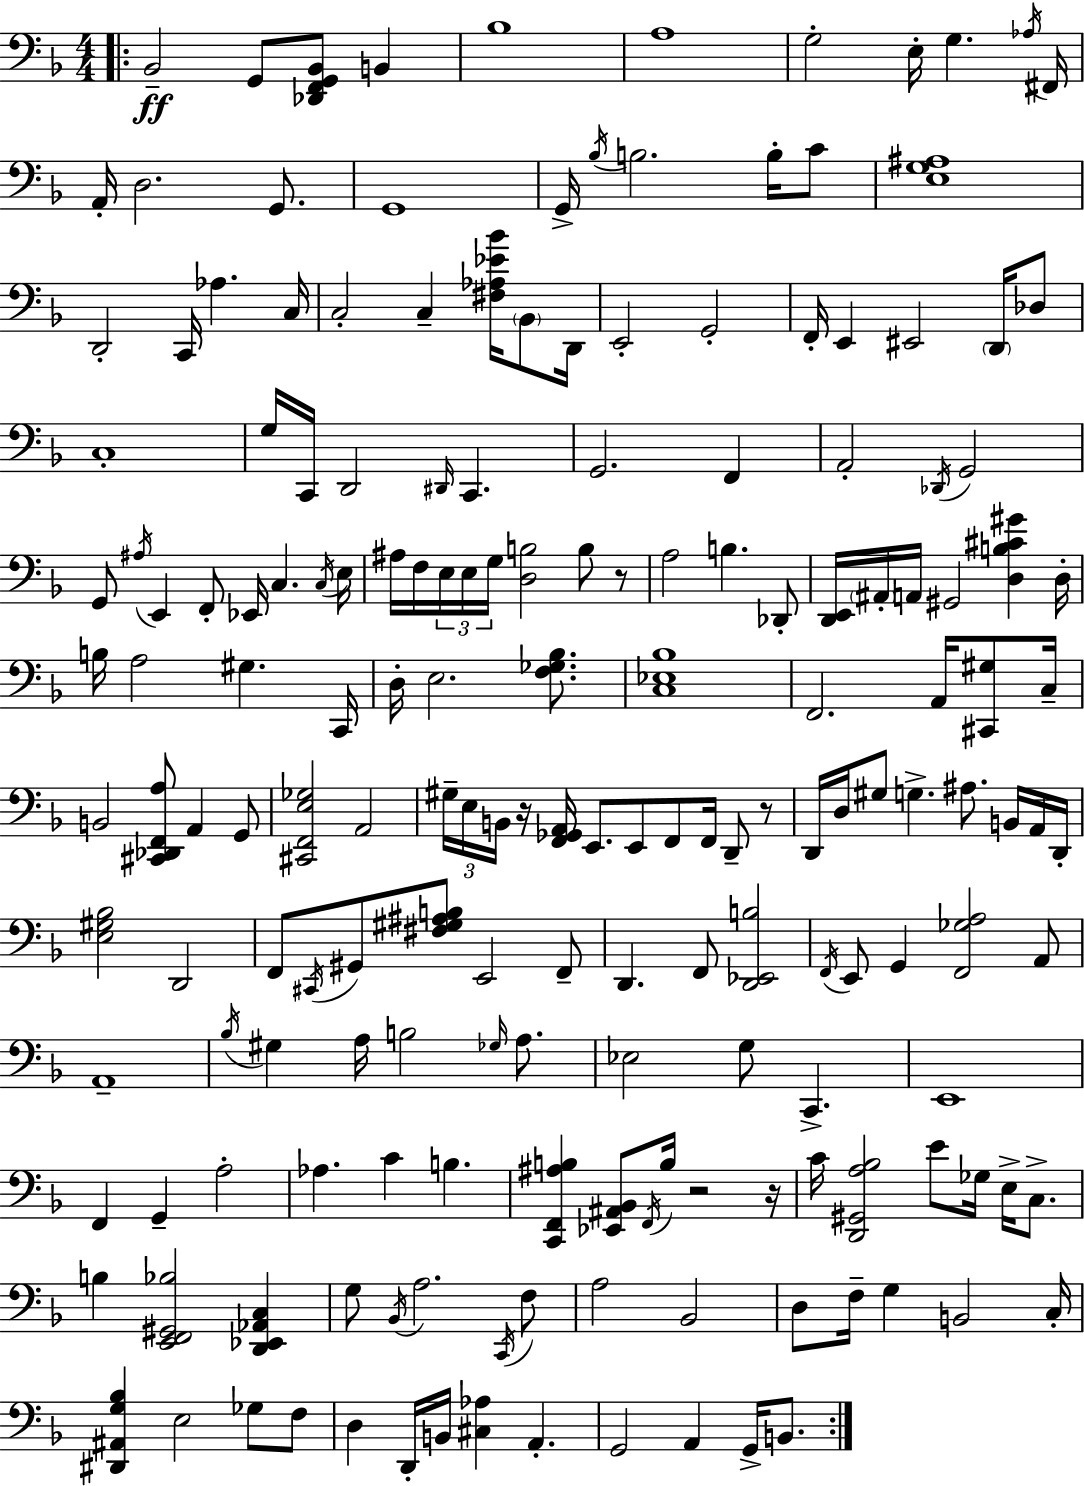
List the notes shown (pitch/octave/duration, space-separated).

Bb2/h G2/e [Db2,F2,G2,Bb2]/e B2/q Bb3/w A3/w G3/h E3/s G3/q. {Ab3/s} F#2/s A2/s D3/h. G2/e. G2/w G2/s {Bb3/s} B3/h. B3/s C4/e [E3,G3,A#3]/w D2/h C2/s Ab3/q. C3/s C3/h C3/q [F#3,Ab3,Eb4,Bb4]/s Bb2/e D2/s E2/h G2/h F2/s E2/q E#2/h D2/s Db3/e C3/w G3/s C2/s D2/h {D#2/s} C2/q. G2/h. F2/q A2/h {Db2/s} G2/h G2/e {A#3/s} E2/q F2/e Eb2/s C3/q. {C3/s} E3/s A#3/s F3/s 3(E3/s E3/s G3/s) [D3,B3]/h B3/e R/e A3/h B3/q. Db2/e [D2,E2]/s A#2/s A2/s G#2/h [D3,B3,C#4,G#4]/q D3/s B3/s A3/h G#3/q. C2/s D3/s E3/h. [F3,Gb3,Bb3]/e. [C3,Eb3,Bb3]/w F2/h. A2/s [C#2,G#3]/e C3/s B2/h [C#2,Db2,F2,A3]/e A2/q G2/e [C#2,F2,E3,Gb3]/h A2/h 3(G#3/s E3/s B2/s) R/s [F2,Gb2,A2]/s E2/e. E2/e F2/e F2/s D2/e R/e D2/s D3/s G#3/e G3/q. A#3/e. B2/s A2/s D2/s [E3,G#3,Bb3]/h D2/h F2/e {C#2/s} G#2/e [F#3,G#3,A#3,B3]/e E2/h F2/e D2/q. F2/e [D2,Eb2,B3]/h {F2/s} E2/e G2/q [F2,Gb3,A3]/h A2/e A2/w {Bb3/s} G#3/q A3/s B3/h {Gb3/s} A3/e. Eb3/h G3/e C2/q. E2/w F2/q G2/q A3/h Ab3/q. C4/q B3/q. [C2,F2,A#3,B3]/q [Eb2,A#2,Bb2]/e {F2/s} B3/s R/h R/s C4/s [D2,G#2,A3,Bb3]/h E4/e Gb3/s E3/s C3/e. B3/q [E2,F2,G#2,Bb3]/h [D2,Eb2,Ab2,C3]/q G3/e {Bb2/s} A3/h. {C2/s} F3/e A3/h Bb2/h D3/e F3/s G3/q B2/h C3/s [D#2,A#2,G3,Bb3]/q E3/h Gb3/e F3/e D3/q D2/s B2/s [C#3,Ab3]/q A2/q. G2/h A2/q G2/s B2/e.